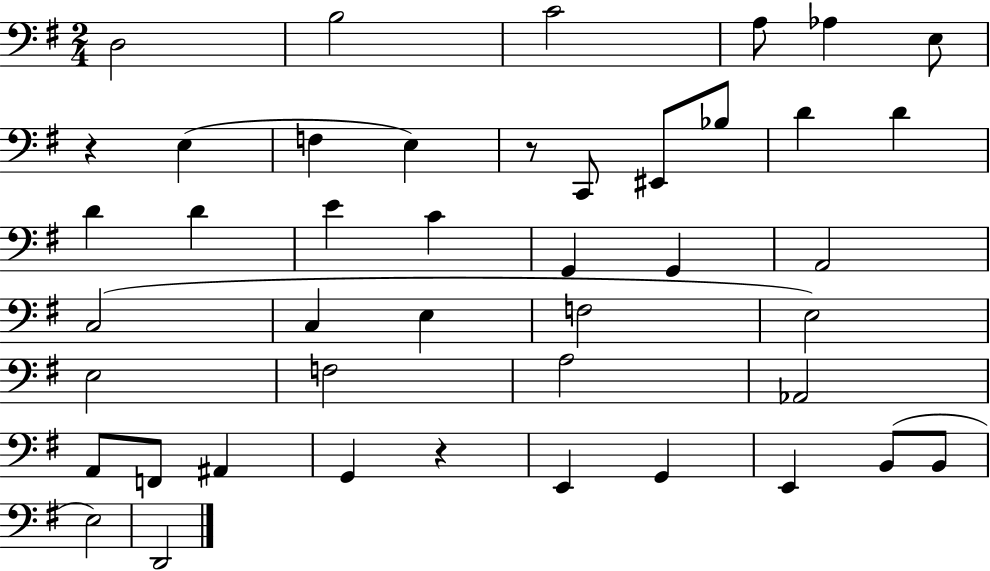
D3/h B3/h C4/h A3/e Ab3/q E3/e R/q E3/q F3/q E3/q R/e C2/e E#2/e Bb3/e D4/q D4/q D4/q D4/q E4/q C4/q G2/q G2/q A2/h C3/h C3/q E3/q F3/h E3/h E3/h F3/h A3/h Ab2/h A2/e F2/e A#2/q G2/q R/q E2/q G2/q E2/q B2/e B2/e E3/h D2/h